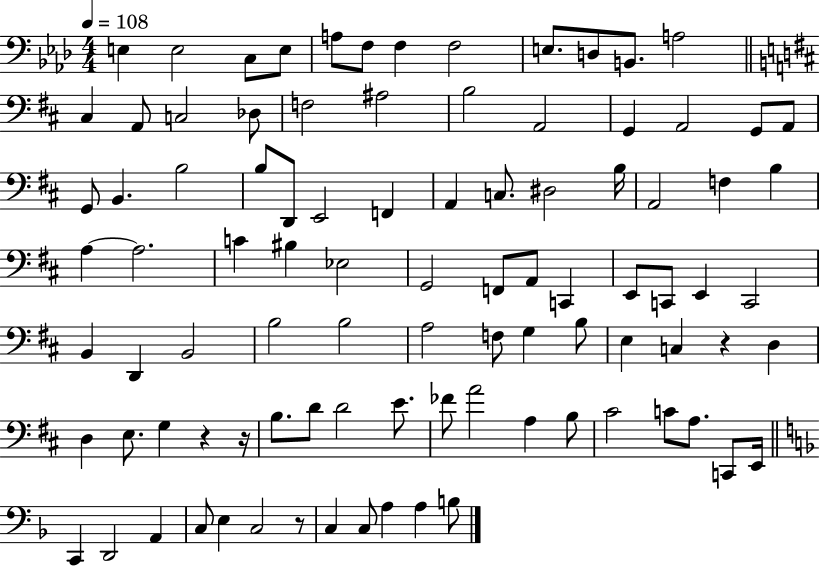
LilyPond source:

{
  \clef bass
  \numericTimeSignature
  \time 4/4
  \key aes \major
  \tempo 4 = 108
  e4 e2 c8 e8 | a8 f8 f4 f2 | e8. d8 b,8. a2 | \bar "||" \break \key d \major cis4 a,8 c2 des8 | f2 ais2 | b2 a,2 | g,4 a,2 g,8 a,8 | \break g,8 b,4. b2 | b8 d,8 e,2 f,4 | a,4 c8. dis2 b16 | a,2 f4 b4 | \break a4~ a2. | c'4 bis4 ees2 | g,2 f,8 a,8 c,4 | e,8 c,8 e,4 c,2 | \break b,4 d,4 b,2 | b2 b2 | a2 f8 g4 b8 | e4 c4 r4 d4 | \break d4 e8. g4 r4 r16 | b8. d'8 d'2 e'8. | fes'8 a'2 a4 b8 | cis'2 c'8 a8. c,8 e,16 | \break \bar "||" \break \key d \minor c,4 d,2 a,4 | c8 e4 c2 r8 | c4 c8 a4 a4 b8 | \bar "|."
}